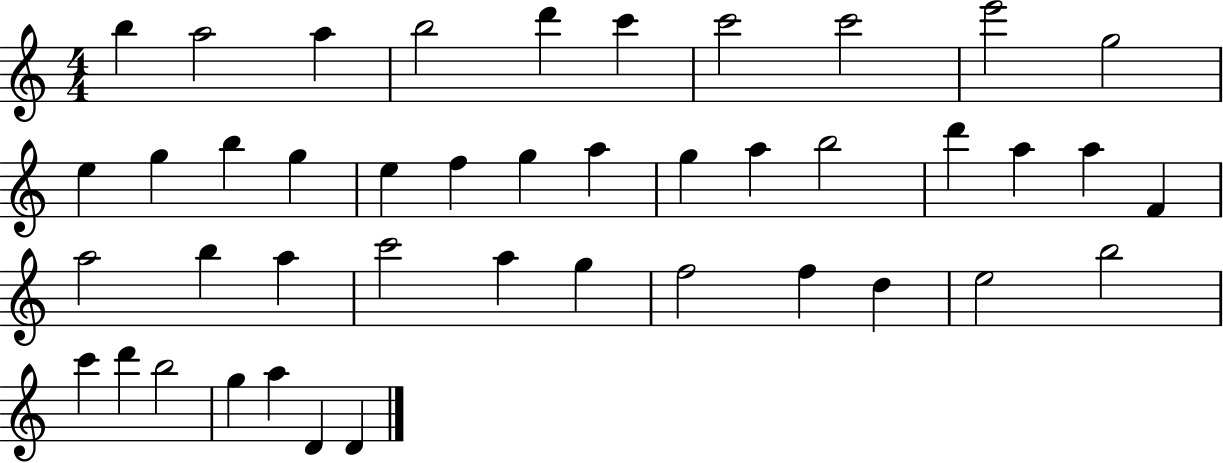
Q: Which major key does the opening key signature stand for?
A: C major